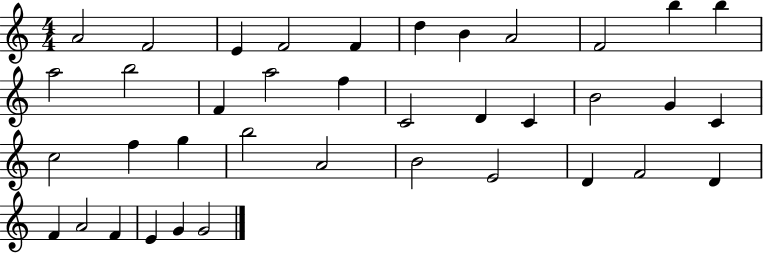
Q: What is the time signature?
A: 4/4